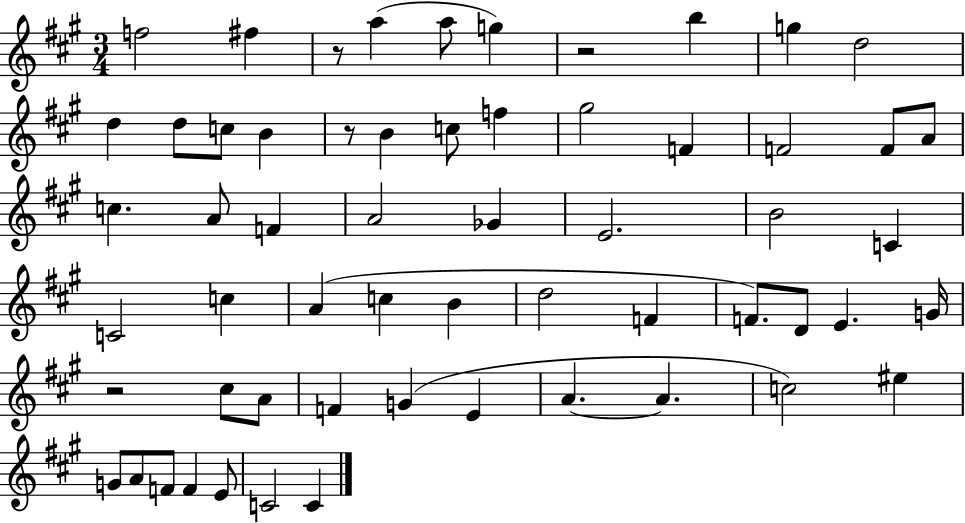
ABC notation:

X:1
T:
M:3/4
L:1/8
K:A
=f4 ^f2 | z (a2 a =g2) | z4 b2 | =g2 d4 |
d2 d =c B2 | z B2 =c =f2 | g4 =F2 | =F4 =F A |
=c3 A =F2 | A4 _G2 | E6 | B4 =C2 |
=C4 =c2 | (A2 =c2 B2 | d4 =F2 | =F3/2) D E3 =G/2 |
z4 c A | =F2 (=G2 E2 | A3- A3 | =c4) ^e2 |
=G A =F =F2 E | =C4 =C2 |]